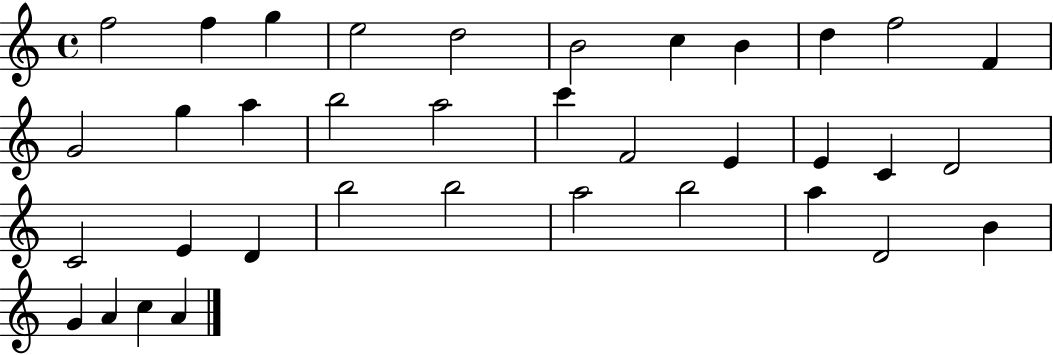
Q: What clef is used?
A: treble